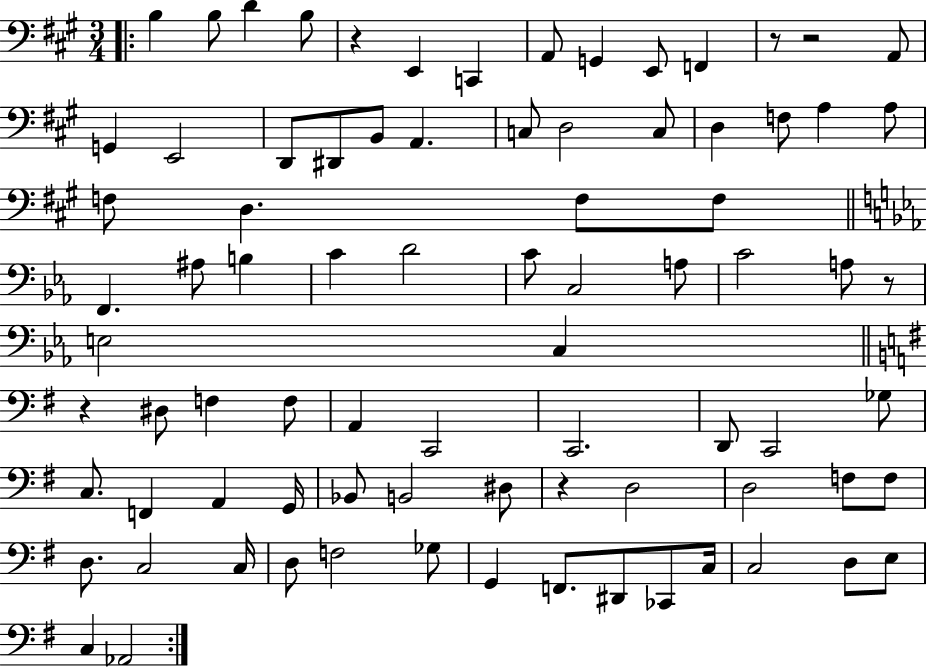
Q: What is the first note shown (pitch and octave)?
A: B3